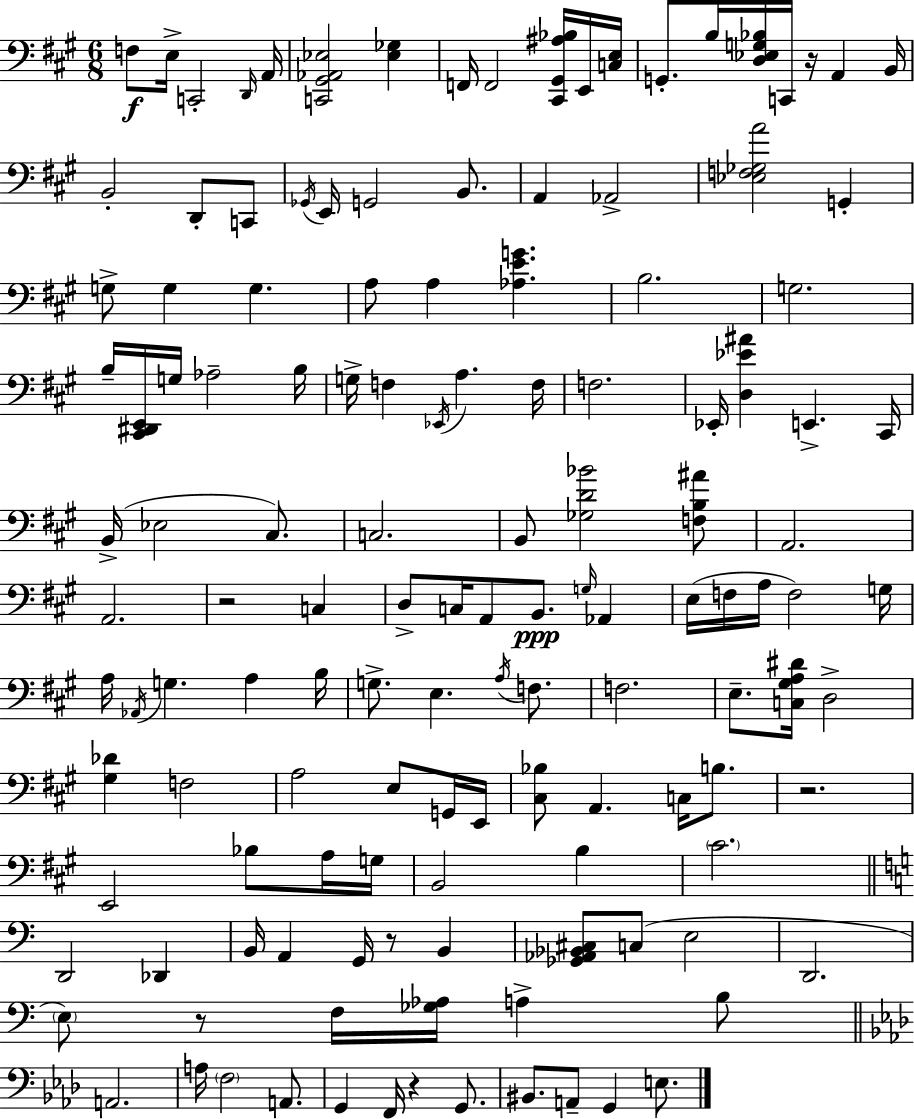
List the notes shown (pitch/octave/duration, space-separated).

F3/e E3/s C2/h {D2/s} A2/s [C2,G#2,Ab2,Eb3]/h [Eb3,Gb3]/q F2/s F2/h [C#2,G#2,A#3,Bb3]/s E2/s [C3,E3]/s G2/e. B3/s [D3,Eb3,G3,Bb3]/s C2/s R/s A2/q B2/s B2/h D2/e C2/e {Gb2/s} E2/s G2/h B2/e. A2/q Ab2/h [Eb3,F3,Gb3,A4]/h G2/q G3/e G3/q G3/q. A3/e A3/q [Ab3,E4,G4]/q. B3/h. G3/h. B3/s [C#2,D#2,E2]/s G3/s Ab3/h B3/s G3/s F3/q {Eb2/s} A3/q. F3/s F3/h. Eb2/s [D3,Eb4,A#4]/q E2/q. C#2/s B2/s Eb3/h C#3/e. C3/h. B2/e [Gb3,D4,Bb4]/h [F3,B3,A#4]/e A2/h. A2/h. R/h C3/q D3/e C3/s A2/e B2/e. {G3/s} Ab2/q E3/s F3/s A3/s F3/h G3/s A3/s {Ab2/s} G3/q. A3/q B3/s G3/e. E3/q. {A3/s} F3/e. F3/h. E3/e. [C3,G#3,A3,D#4]/s D3/h [G#3,Db4]/q F3/h A3/h E3/e G2/s E2/s [C#3,Bb3]/e A2/q. C3/s B3/e. R/h. E2/h Bb3/e A3/s G3/s B2/h B3/q C#4/h. D2/h Db2/q B2/s A2/q G2/s R/e B2/q [Gb2,Ab2,Bb2,C#3]/e C3/e E3/h D2/h. E3/e R/e F3/s [Gb3,Ab3]/s A3/q B3/e A2/h. A3/s F3/h A2/e. G2/q F2/s R/q G2/e. B#2/e. A2/e G2/q E3/e.